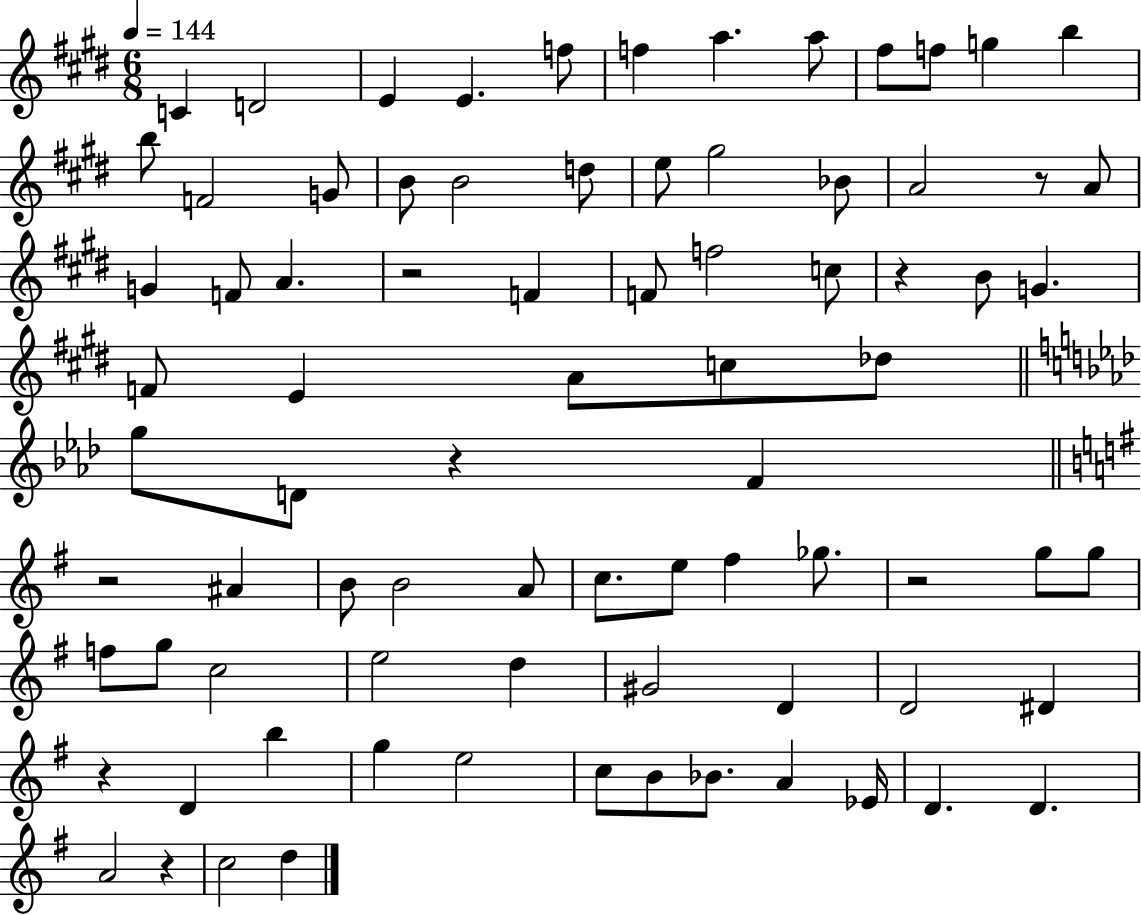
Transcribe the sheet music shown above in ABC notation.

X:1
T:
M:6/8
L:1/8
Q:1/4=144
K:E
=C2 =D4 | E2 E3 =f | =f2 a3 a | f =f =g2 b2 |
b =F4 =G | B B4 =d | e g4 _B | A4 z A |
=G2 =F A3 | z4 =F2 | =F =f4 =c | z2 B =G3 |
=F E2 A =c _d ||
K:Fm
g =D z2 F2 ||
K:G
z4 ^A2 | B B4 A | c3/2 e f2 _g3/2 | z4 g g |
=f g c4 | e4 d2 | ^G4 D2 | D4 ^D2 |
z2 D2 b2 | g2 e4 | c B _B3/2 A2 _E/2 | D3 D3 |
A4 z2 | c4 d2 |]